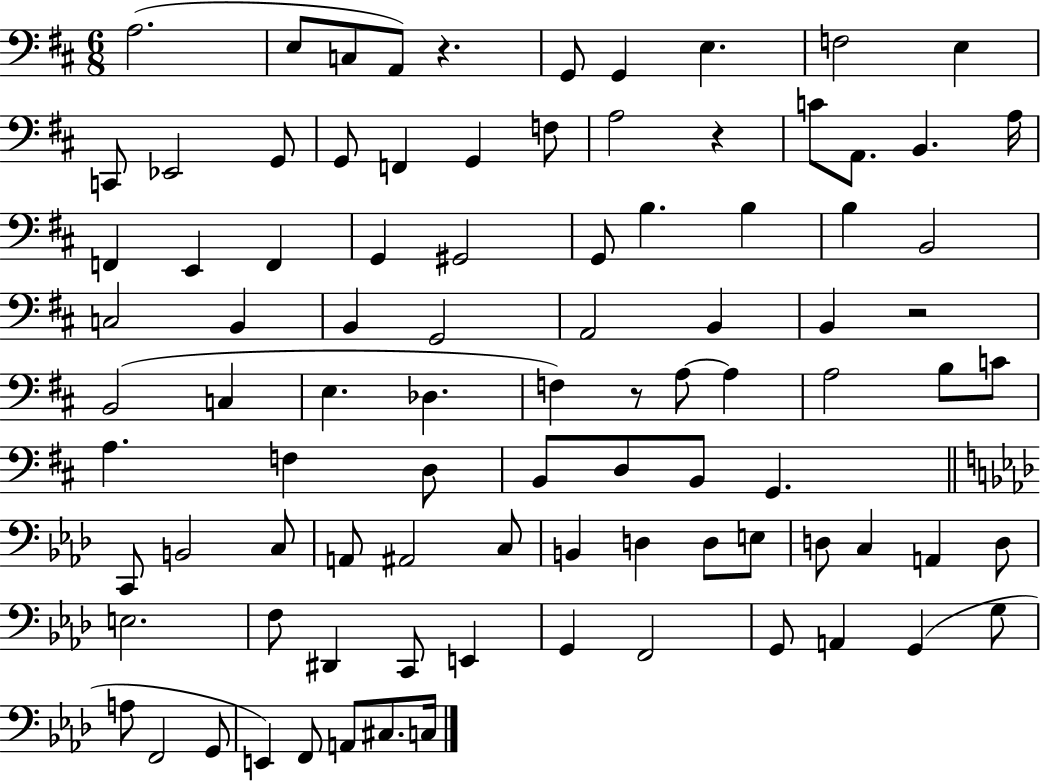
{
  \clef bass
  \numericTimeSignature
  \time 6/8
  \key d \major
  a2.( | e8 c8 a,8) r4. | g,8 g,4 e4. | f2 e4 | \break c,8 ees,2 g,8 | g,8 f,4 g,4 f8 | a2 r4 | c'8 a,8. b,4. a16 | \break f,4 e,4 f,4 | g,4 gis,2 | g,8 b4. b4 | b4 b,2 | \break c2 b,4 | b,4 g,2 | a,2 b,4 | b,4 r2 | \break b,2( c4 | e4. des4. | f4) r8 a8~ a4 | a2 b8 c'8 | \break a4. f4 d8 | b,8 d8 b,8 g,4. | \bar "||" \break \key f \minor c,8 b,2 c8 | a,8 ais,2 c8 | b,4 d4 d8 e8 | d8 c4 a,4 d8 | \break e2. | f8 dis,4 c,8 e,4 | g,4 f,2 | g,8 a,4 g,4( g8 | \break a8 f,2 g,8 | e,4) f,8 a,8 cis8. c16 | \bar "|."
}